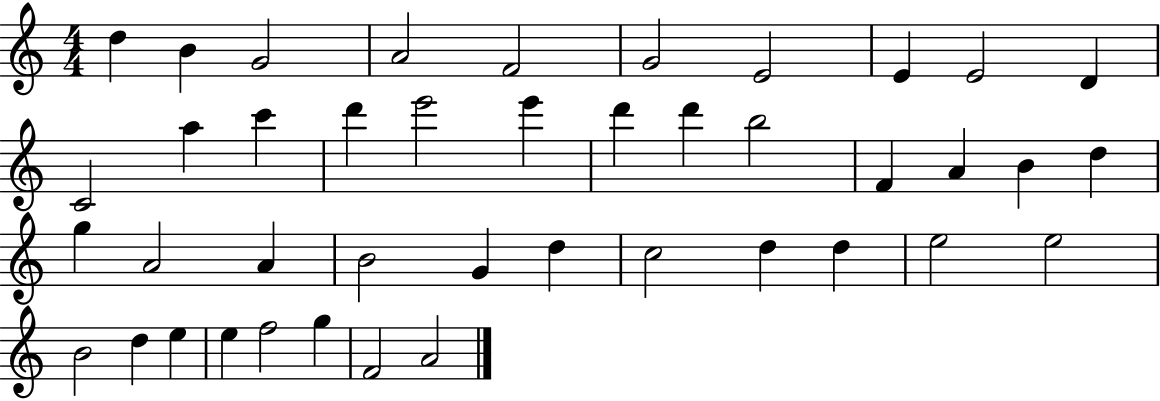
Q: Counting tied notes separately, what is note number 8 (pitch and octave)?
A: E4